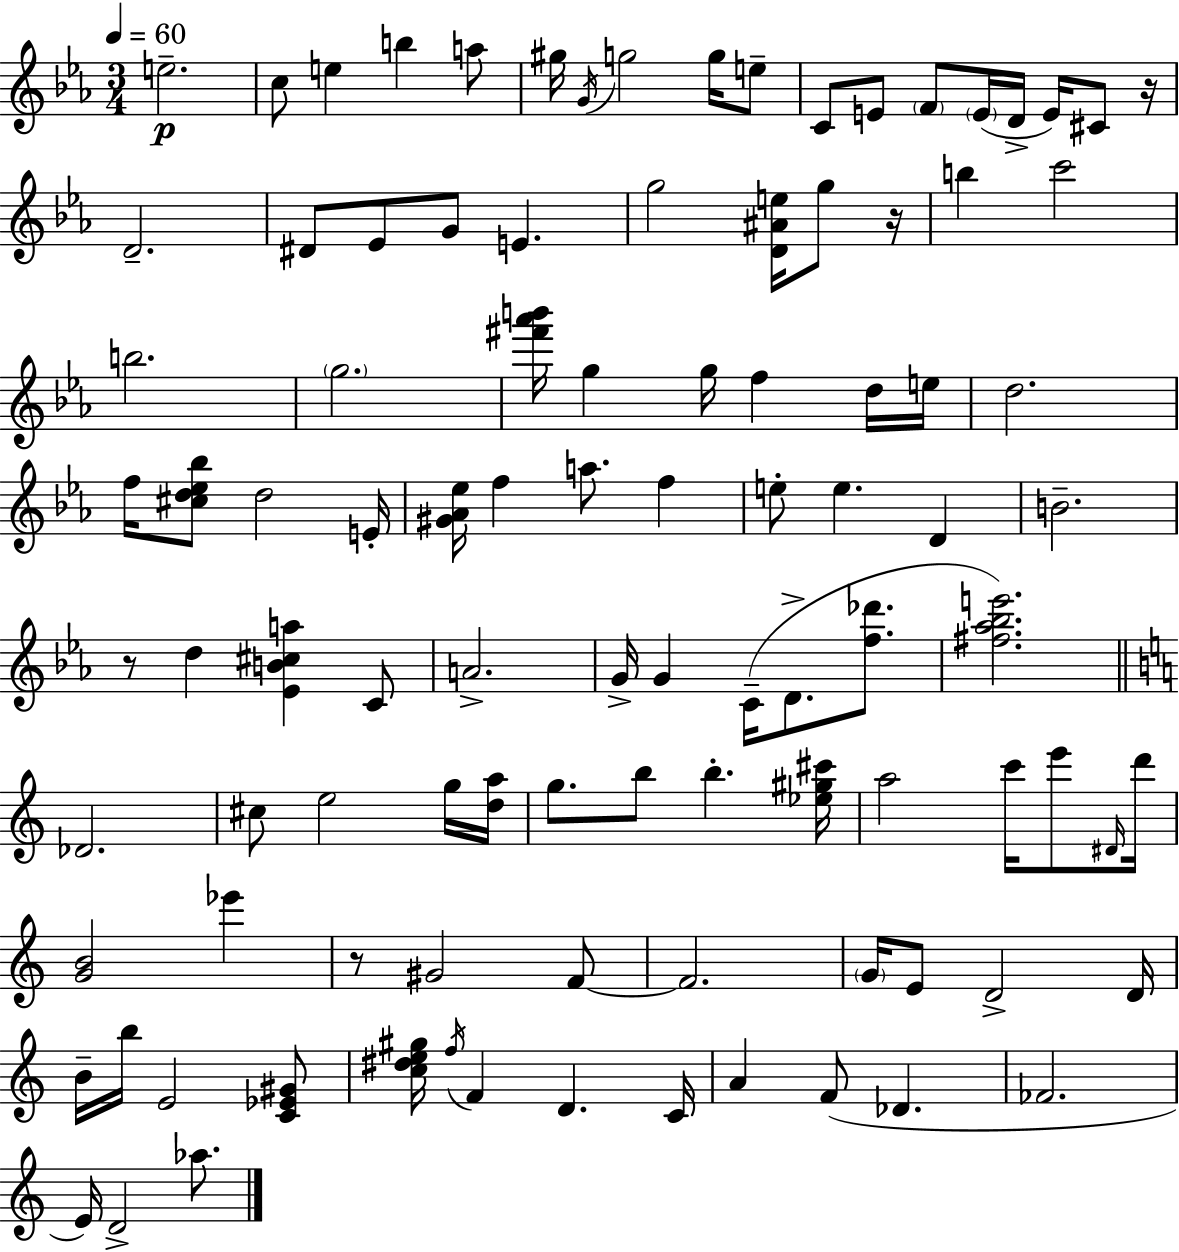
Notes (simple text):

E5/h. C5/e E5/q B5/q A5/e G#5/s {G4/s} G5/h G5/s E5/e C4/e E4/e F4/e E4/s D4/s E4/s C#4/e R/s D4/h. D#4/e Eb4/e G4/e E4/q. G5/h [D4,A#4,E5]/s G5/e R/s B5/q C6/h B5/h. G5/h. [F#6,Ab6,B6]/s G5/q G5/s F5/q D5/s E5/s D5/h. F5/s [C#5,D5,Eb5,Bb5]/e D5/h E4/s [G#4,Ab4,Eb5]/s F5/q A5/e. F5/q E5/e E5/q. D4/q B4/h. R/e D5/q [Eb4,B4,C#5,A5]/q C4/e A4/h. G4/s G4/q C4/s D4/e. [F5,Db6]/e. [F#5,Ab5,Bb5,E6]/h. Db4/h. C#5/e E5/h G5/s [D5,A5]/s G5/e. B5/e B5/q. [Eb5,G#5,C#6]/s A5/h C6/s E6/e {D#4/s} D6/s [G4,B4]/h Eb6/q R/e G#4/h F4/e F4/h. G4/s E4/e D4/h D4/s B4/s B5/s E4/h [C4,Eb4,G#4]/e [C5,D#5,E5,G#5]/s {F5/s} F4/q D4/q. C4/s A4/q F4/e Db4/q. Fb4/h. E4/s D4/h Ab5/e.